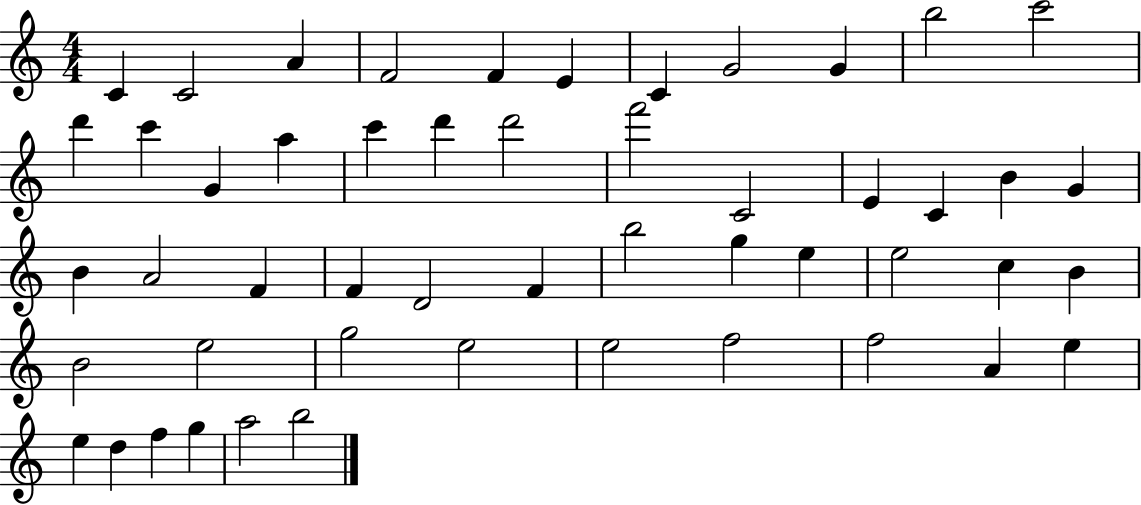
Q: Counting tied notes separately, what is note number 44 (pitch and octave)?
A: A4